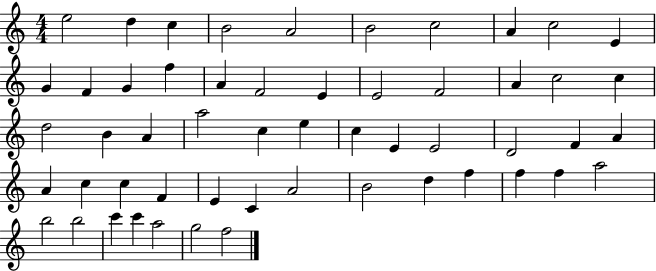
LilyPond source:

{
  \clef treble
  \numericTimeSignature
  \time 4/4
  \key c \major
  e''2 d''4 c''4 | b'2 a'2 | b'2 c''2 | a'4 c''2 e'4 | \break g'4 f'4 g'4 f''4 | a'4 f'2 e'4 | e'2 f'2 | a'4 c''2 c''4 | \break d''2 b'4 a'4 | a''2 c''4 e''4 | c''4 e'4 e'2 | d'2 f'4 a'4 | \break a'4 c''4 c''4 f'4 | e'4 c'4 a'2 | b'2 d''4 f''4 | f''4 f''4 a''2 | \break b''2 b''2 | c'''4 c'''4 a''2 | g''2 f''2 | \bar "|."
}